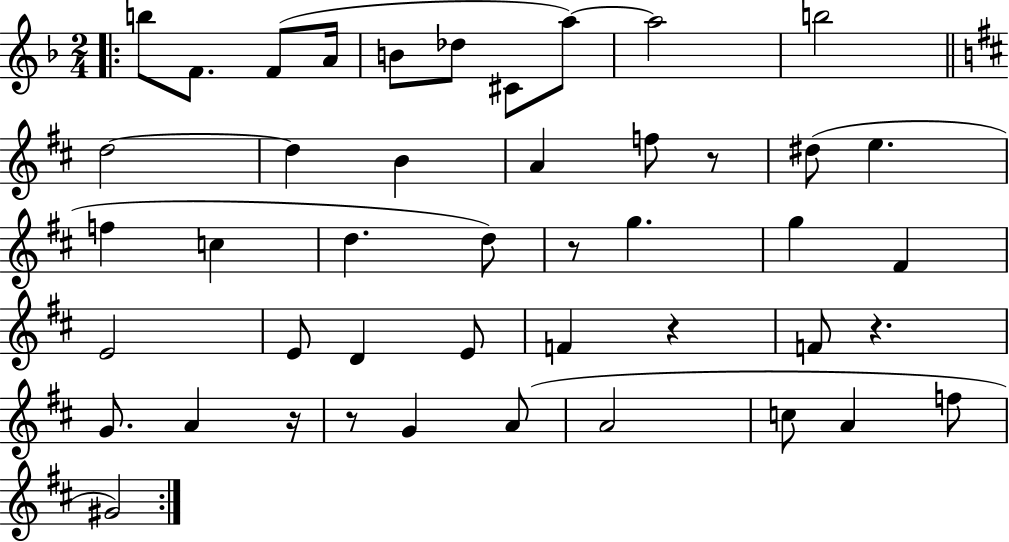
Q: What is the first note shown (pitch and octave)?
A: B5